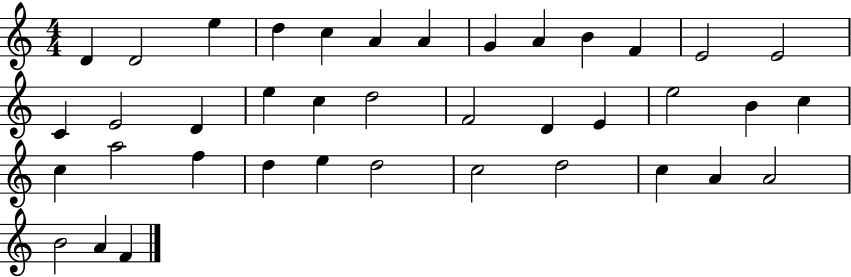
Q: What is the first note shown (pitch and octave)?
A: D4